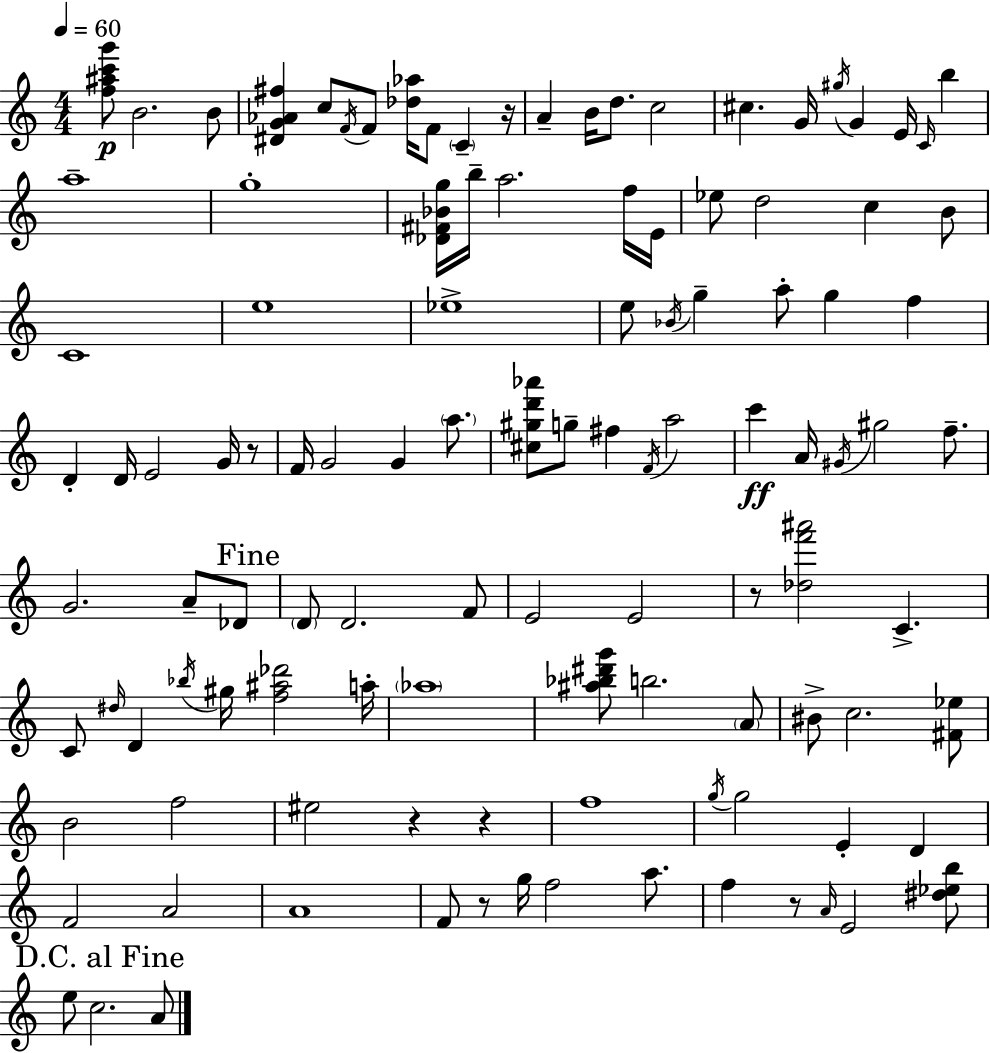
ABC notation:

X:1
T:
M:4/4
L:1/8
Q:1/4=60
K:C
!p![f^ac'g'] B6 B | [^DG_A^f]2 c {/=F/2} =F [_d_a]/2 =F !tenuto!C2 z/2 | !tenuto!A2 B/2 d3/2 c4 | ^c3 G/2 {/^g/2} =G2 E/2 {=C/2} b2 |
!tenuto!a8 | .g8 | [_D^F_Bg]/2 !tenuto!=b/2 a6 =f/2 E/2 | _e d4 c2 B |
C8 | e8 | !accent!_e8 | e {/_B/2} !tenuto!g2 .a g2 f2 |
.D2 D/2 E4 G/2 z | F/2 G4 G2 a3/2 | [^c^gd'_a'] !tenuto!=g ^f2 {/=F/2} =a4 | !ff!c'2 A/2 {/^G/2} ^g4 !tenuto!f3/2 |
G6 !tenuto!A _D "^Fine"| D D6 F | E4 E4 | z [_df'^a']4 !accent!C3 |
C {^d/2} =D2 {/_b/2} ^g/2 [f^a_d']4 .=a/2 | _a8 | [^a_b^d'g'] =b6 =A | !accent!^B c6 [^F_e] |
B4 f4 | ^e4 z2 z2 | f8 | {/g/2} g4 .E2 D2 |
F4 A4 | A8 | F z g/2 f4 a3/2 | f2 z {A/2} E4 [^d_eb] |
e c6 A "^D.C. al Fine"|]